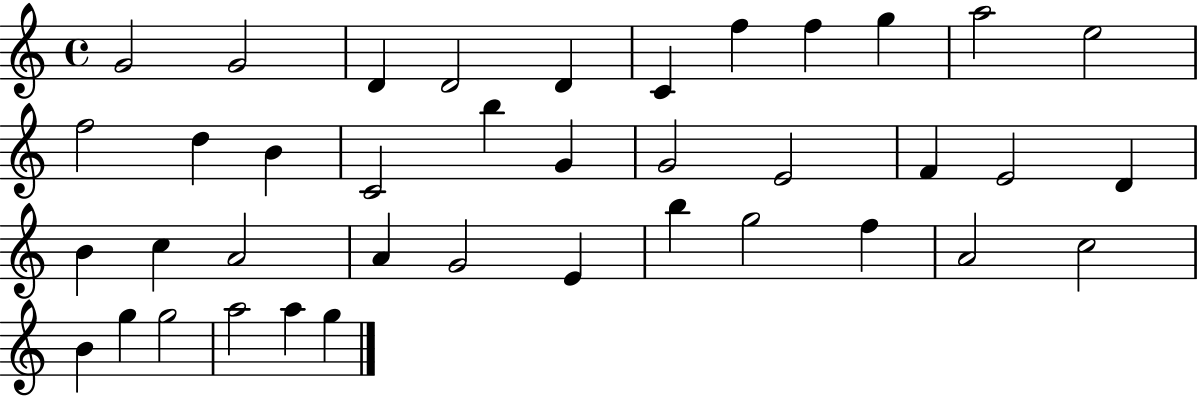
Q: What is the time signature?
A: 4/4